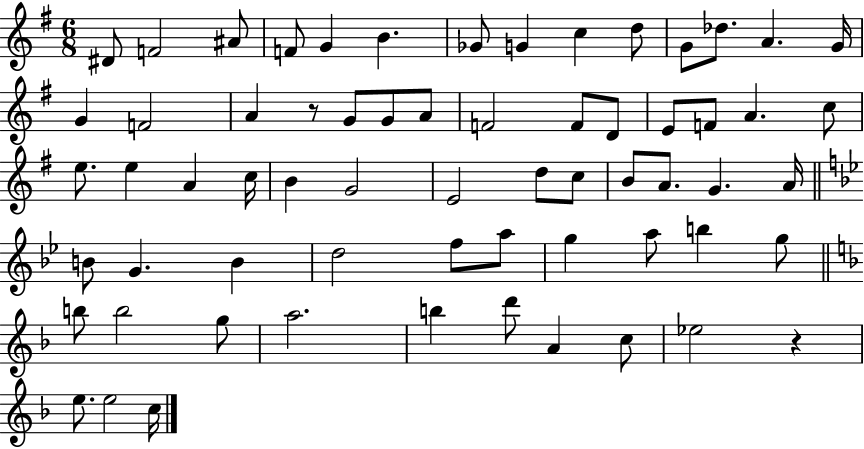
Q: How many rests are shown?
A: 2